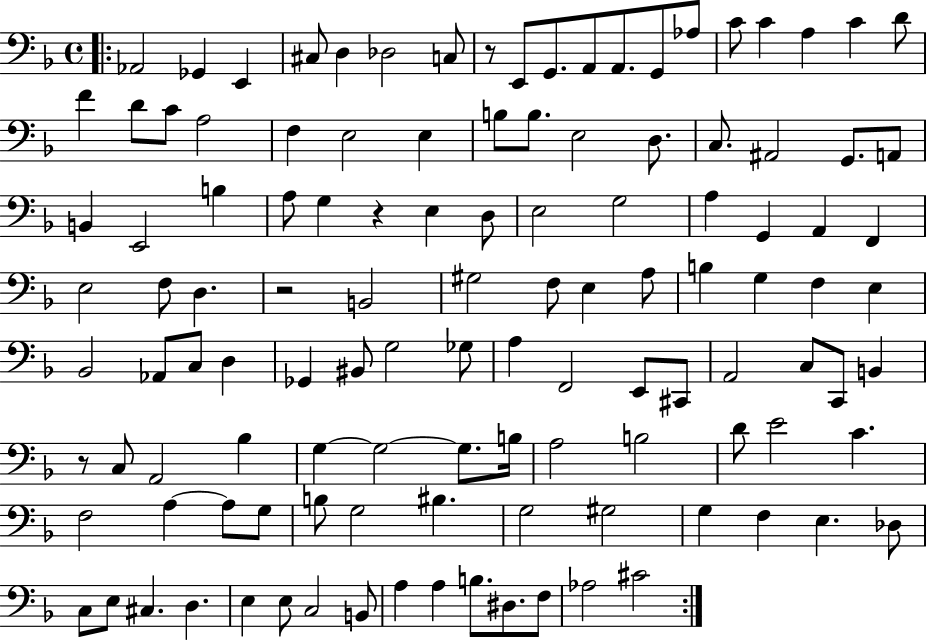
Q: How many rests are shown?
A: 4